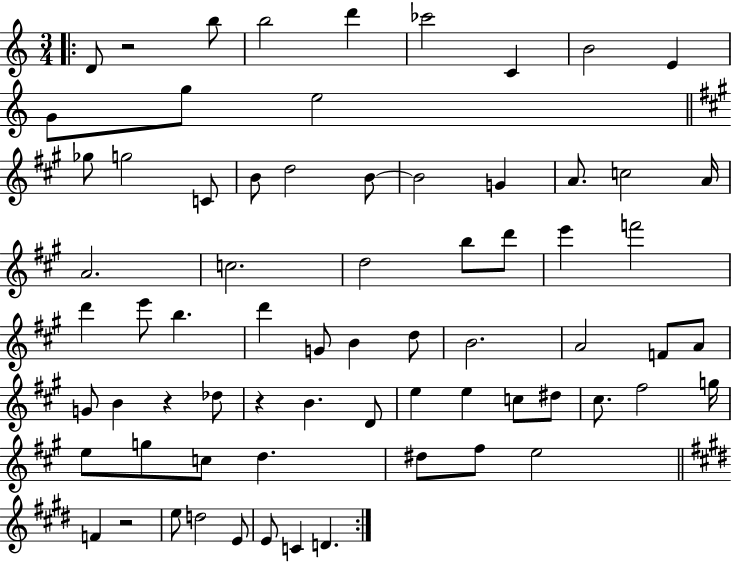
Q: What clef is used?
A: treble